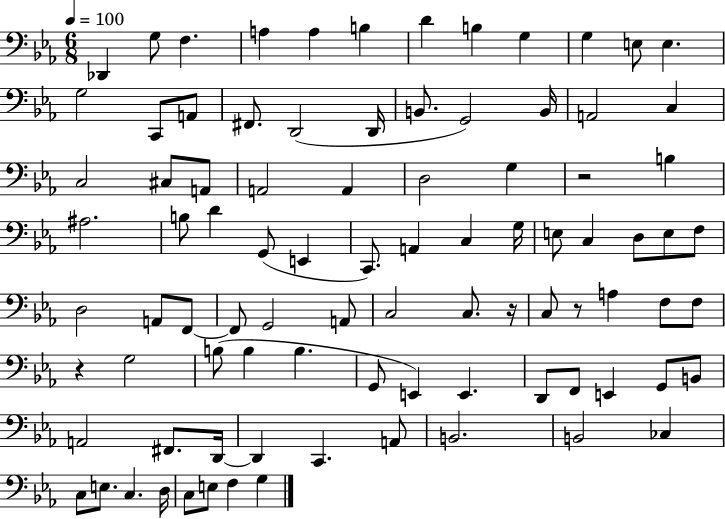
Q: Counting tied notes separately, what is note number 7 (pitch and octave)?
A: D4